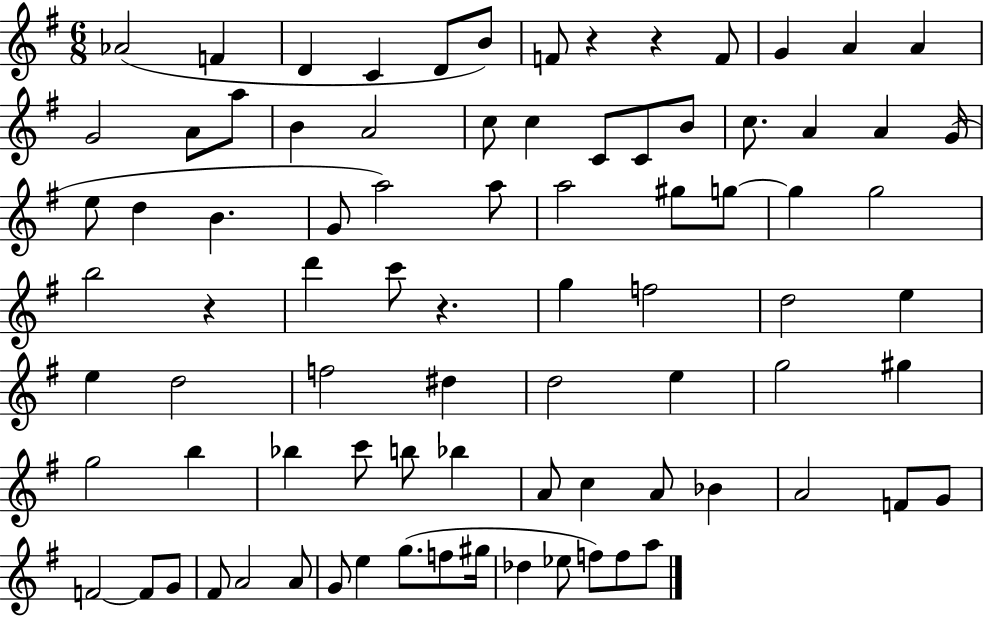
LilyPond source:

{
  \clef treble
  \numericTimeSignature
  \time 6/8
  \key g \major
  aes'2( f'4 | d'4 c'4 d'8 b'8) | f'8 r4 r4 f'8 | g'4 a'4 a'4 | \break g'2 a'8 a''8 | b'4 a'2 | c''8 c''4 c'8 c'8 b'8 | c''8. a'4 a'4 g'16( | \break e''8 d''4 b'4. | g'8 a''2) a''8 | a''2 gis''8 g''8~ | g''4 g''2 | \break b''2 r4 | d'''4 c'''8 r4. | g''4 f''2 | d''2 e''4 | \break e''4 d''2 | f''2 dis''4 | d''2 e''4 | g''2 gis''4 | \break g''2 b''4 | bes''4 c'''8 b''8 bes''4 | a'8 c''4 a'8 bes'4 | a'2 f'8 g'8 | \break f'2~ f'8 g'8 | fis'8 a'2 a'8 | g'8 e''4 g''8.( f''8 gis''16 | des''4 ees''8 f''8) f''8 a''8 | \break \bar "|."
}